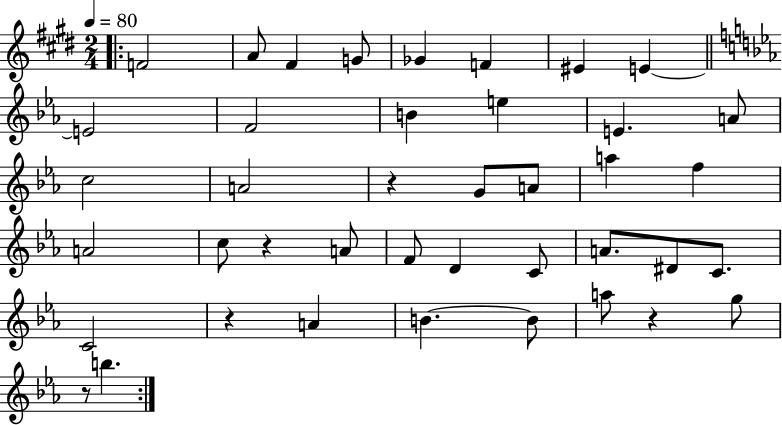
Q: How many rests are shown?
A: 5